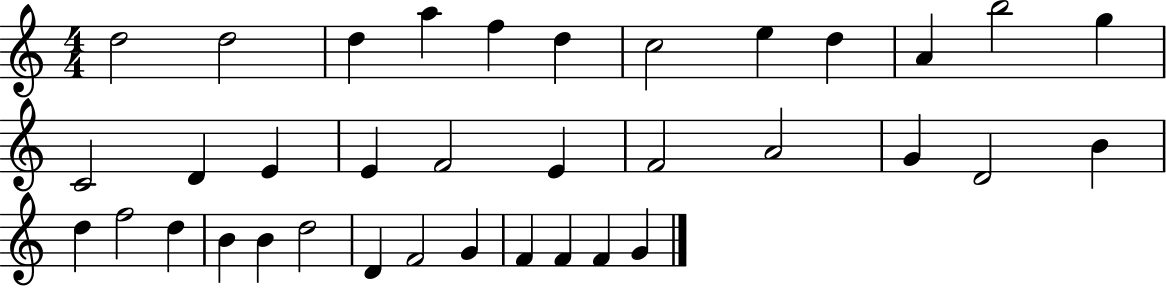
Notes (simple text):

D5/h D5/h D5/q A5/q F5/q D5/q C5/h E5/q D5/q A4/q B5/h G5/q C4/h D4/q E4/q E4/q F4/h E4/q F4/h A4/h G4/q D4/h B4/q D5/q F5/h D5/q B4/q B4/q D5/h D4/q F4/h G4/q F4/q F4/q F4/q G4/q